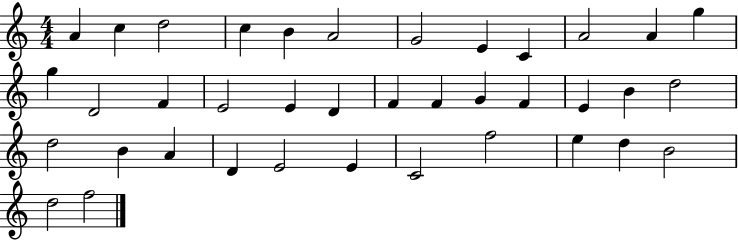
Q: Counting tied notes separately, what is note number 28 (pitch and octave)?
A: A4